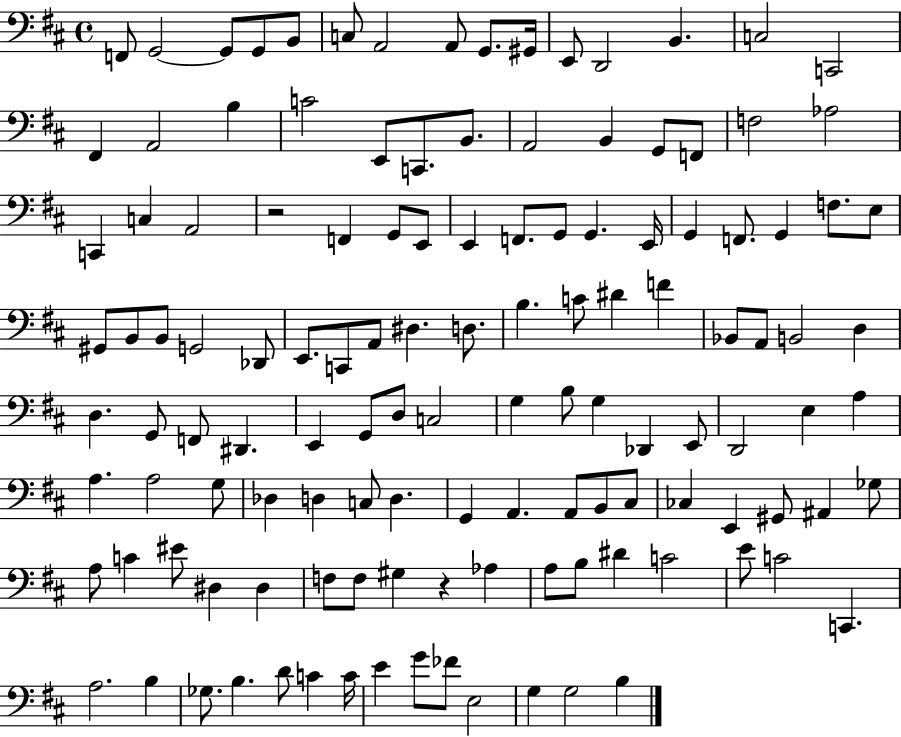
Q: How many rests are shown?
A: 2